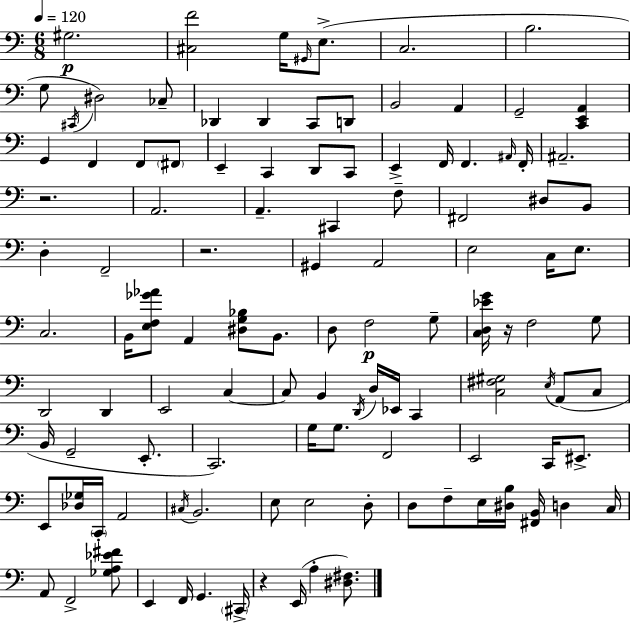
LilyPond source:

{
  \clef bass
  \numericTimeSignature
  \time 6/8
  \key a \minor
  \tempo 4 = 120
  gis2.\p | <cis f'>2 g16 \grace { gis,16 } e8.->( | c2. | b2. | \break g8 \acciaccatura { cis,16 } dis2) ces8-- | des,4 des,4 c,8 d,8 | b,2 a,4 | g,2-- <c, e, a,>4 | \break g,4 f,4 f,8 \parenthesize fis,8 | e,4-- c,4 d,8 c,8 | e,4-> f,16 f,4. \grace { ais,16 } f,16-. | ais,2.-- | \break r2. | a,2. | a,4.-- cis,4 f8-- | fis,2 dis8 b,8 | \break d4-. f,2-- | r2. | gis,4 a,2 | e2 c16 e8. | \break c2. | b,16 <e f ges' aes'>8 a,4 <dis g bes>8 b,8. | d8 f2\p g8-- | <c d ees' g'>16 r16 f2 g8 | \break d,2 d,4 | e,2 c4~ | c8 b,4 \acciaccatura { d,16 } d16 ees,16 c,4 | <c fis gis>2 \acciaccatura { e16 } a,8( c8 | \break b,16 g,2-- e,8.-. | c,2.) | g16 g8. f,2 | e,2 c,16 eis,8.-> | \break e,8 <des ges>16 \parenthesize c,16-. a,2 | \acciaccatura { cis16 } b,2. | e8 e2 d8-. | d8 f8-- e16 <dis b>16 <fis, b,>16 d4 c16 | \break a,8 f,2-> <ges a ees' fis'>8 | e,4 f,16 g,4. \parenthesize cis,16-> | r4 e,16( a4-. <dis fis>8.) | \bar "|."
}